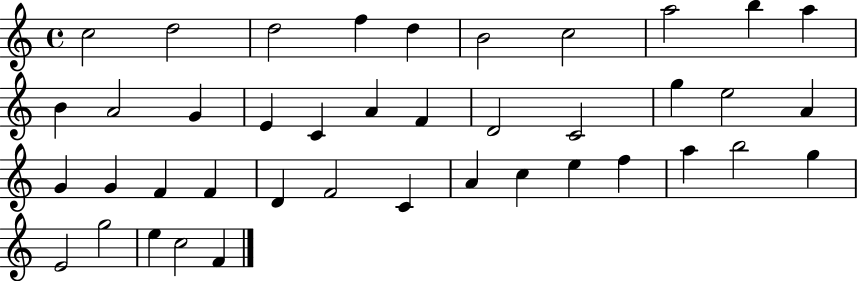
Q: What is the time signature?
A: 4/4